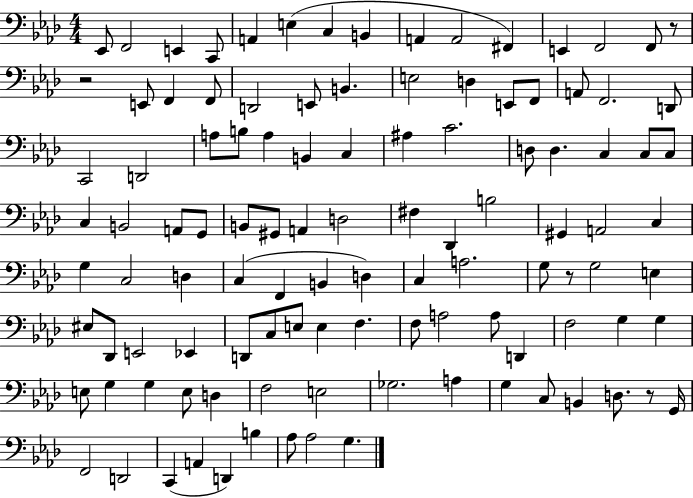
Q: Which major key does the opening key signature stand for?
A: Ab major